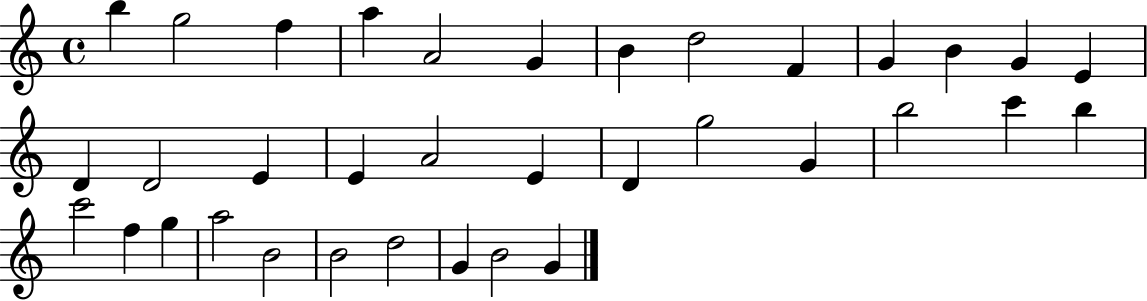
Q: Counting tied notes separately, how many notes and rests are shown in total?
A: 35